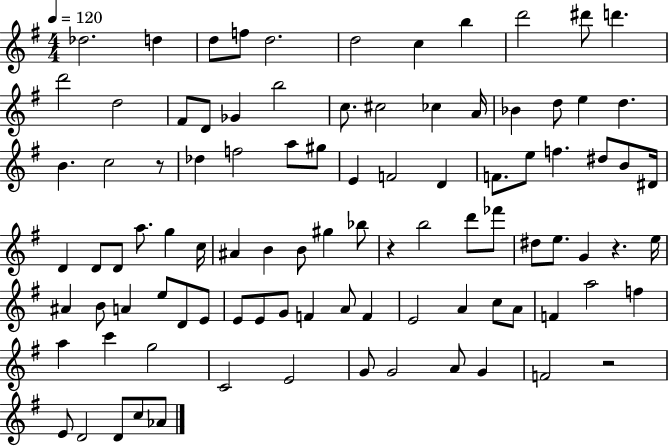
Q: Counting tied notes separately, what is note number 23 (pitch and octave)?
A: D5